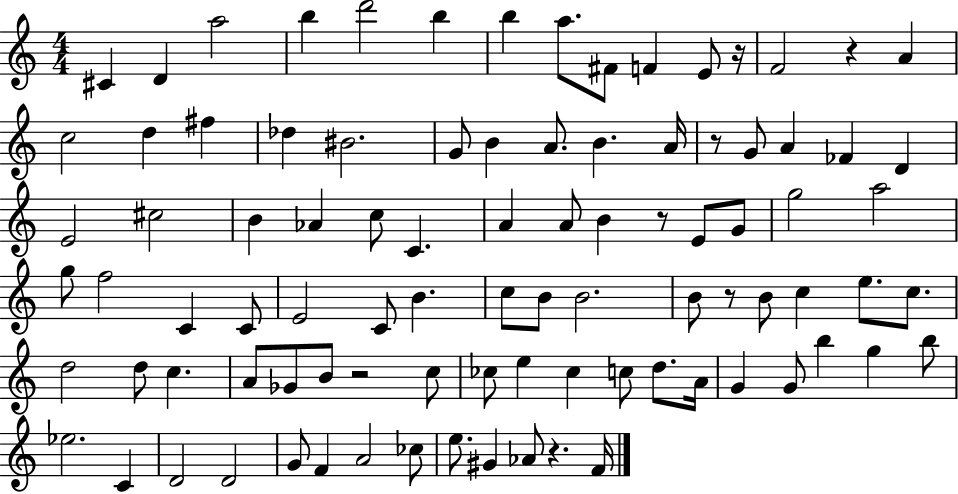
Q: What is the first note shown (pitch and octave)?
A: C#4